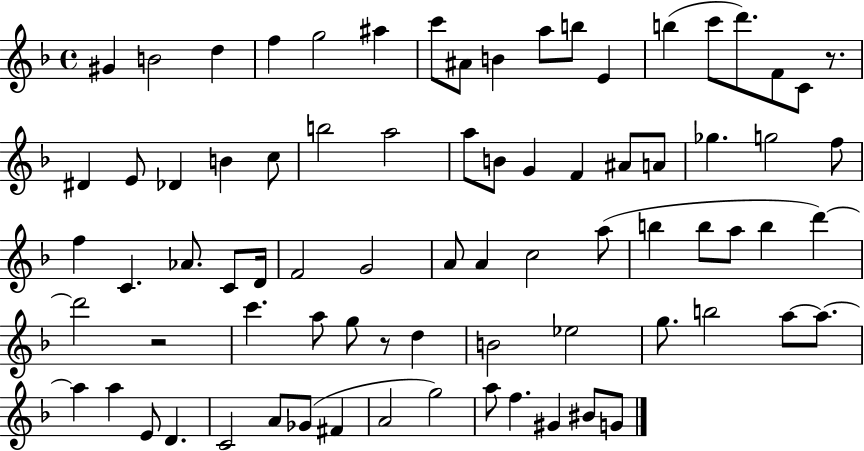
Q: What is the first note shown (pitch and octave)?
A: G#4